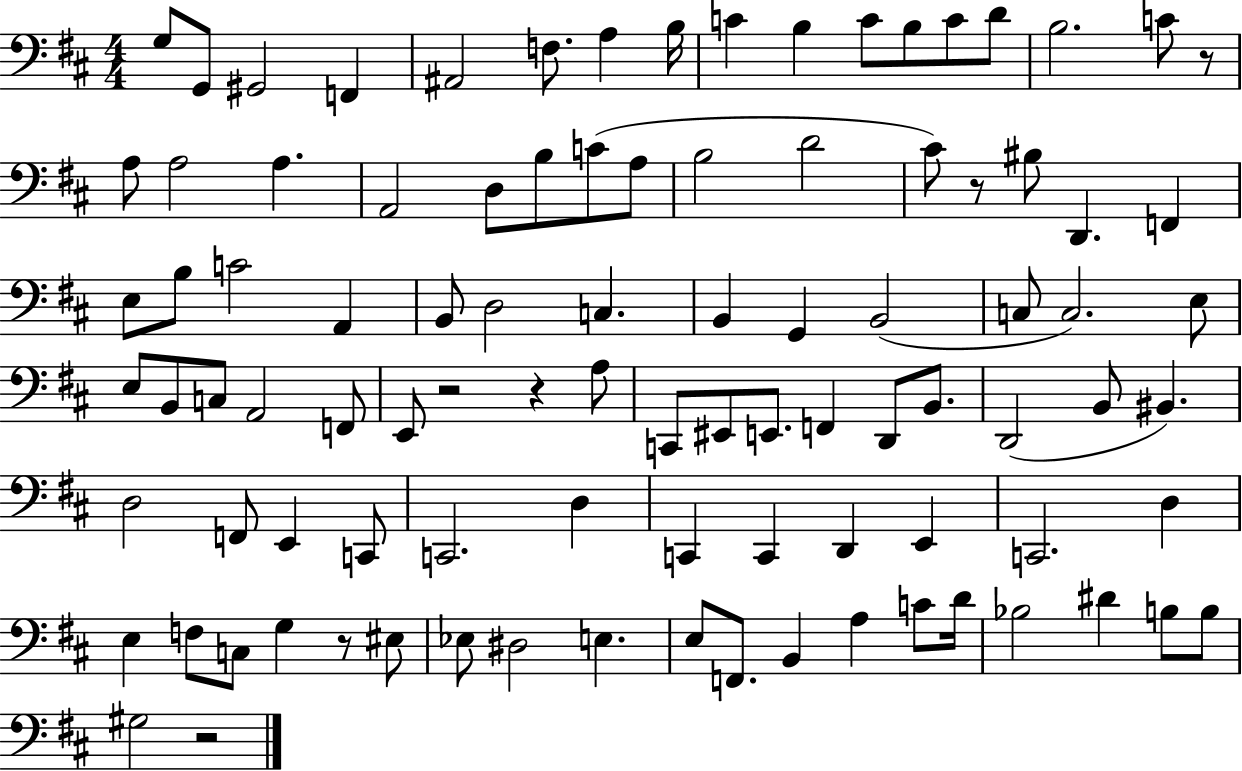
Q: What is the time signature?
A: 4/4